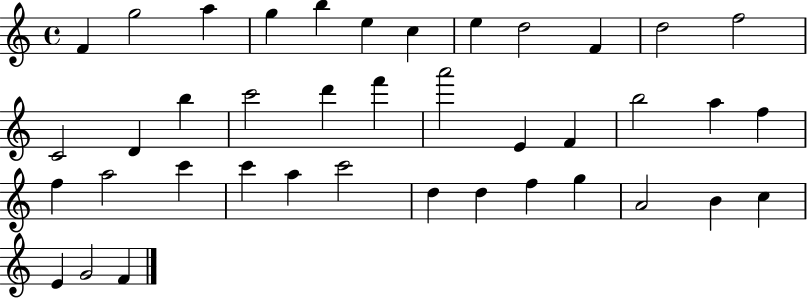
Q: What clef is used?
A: treble